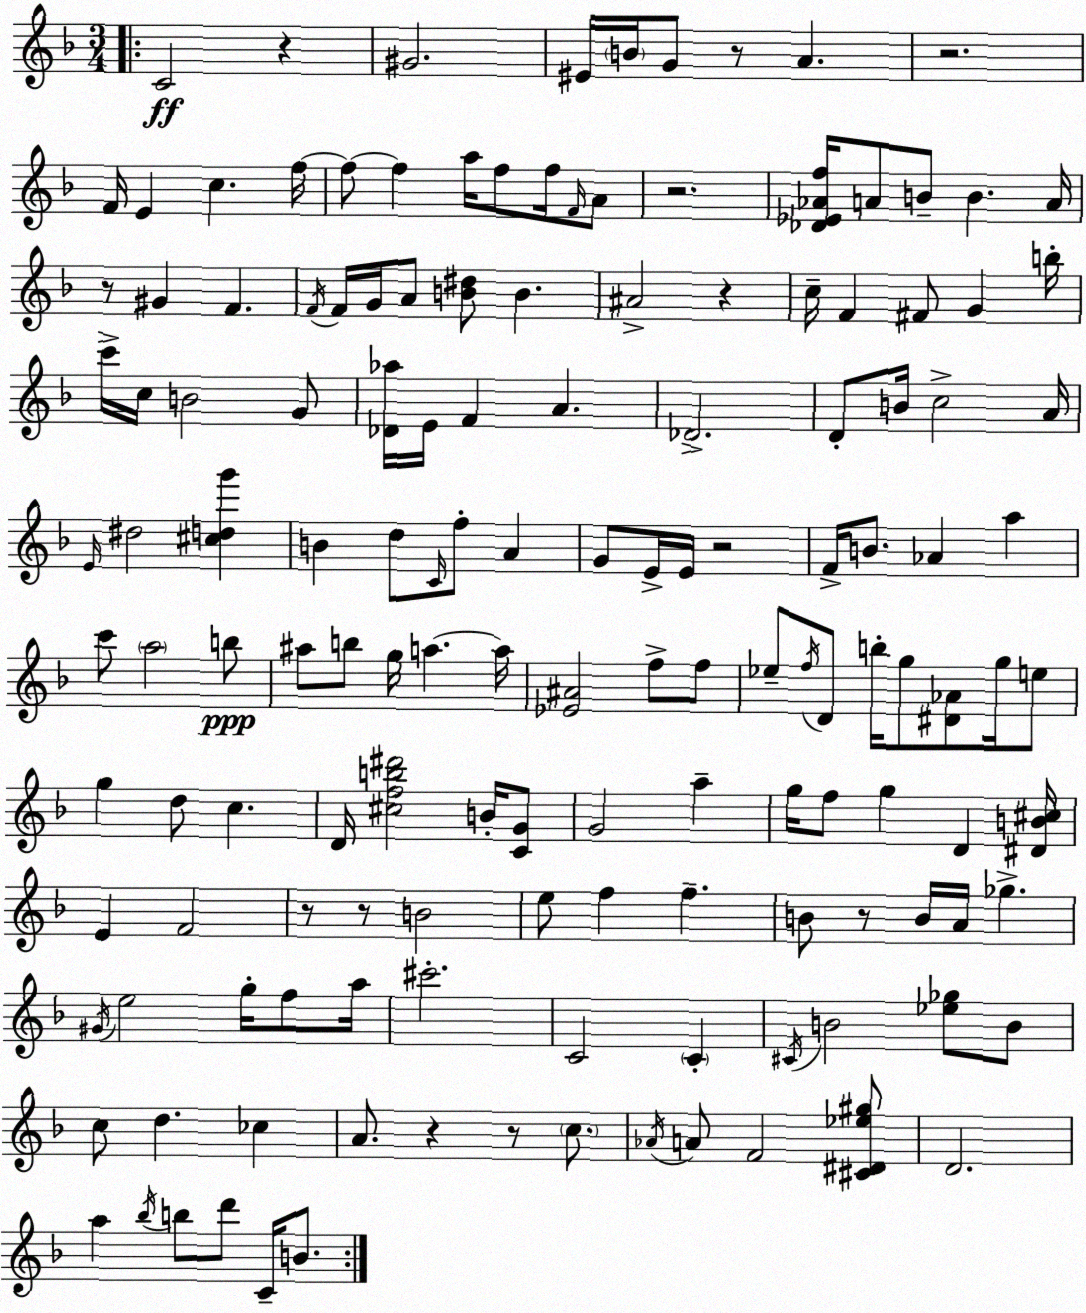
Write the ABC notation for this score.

X:1
T:
M:3/4
L:1/8
K:F
|: !ff!C4 z2 | ^G6 | ^E/2 =B/2 G z A3 | z6 |
F/2 E2 c3 f/2- | f- f2 a/2 f f/2 {F/2} A | z6 | [_D_E_Af]/2 =A !tenuto!=B =B3 =A/2 |
z ^G2 F3 | {/F/2} F/2 G/2 A [=B^d] =B3 | !accent!^A4 z2 | !tenuto!c/2 F2 ^F G2 .=b/2 |
!accent!c'/2 c/2 =B4 G | [_D_a]/2 E/2 F2 =A3 | !accent!_D6 | .D =B/2 !accent!c4 A/2 |
{E/2} ^d4 [^c=dg']2 | =B2 d {C/2} .f A2 | G !accent!E/2 E/2 z4 | !accent!F/2 =B3/2 _A2 =a2 |
c' a4 !ppp!=b | ^a =b g/2 =a3- =a/2 | [_E^A]4 !accent!f f | !tenuto!_e {/f/2} D .=b/2 g [^D_A] g/2 =e |
g2 d c3 | D/2 [^cf=b^d']4 .=B/2 [=CG] | G4 !tenuto!a2 | g/2 f g2 D2 [^D=B^c]/2 |
E2 F4 | z z =B4 | e f2 !tenuto!f3 | =B z =B/2 A/2 !accent!_g3 |
{/^G/2} e4 .=g/2 f a/2 | .^c'6 | C4 .C2 | {/^C/2} =B4 [_e_g] =B |
c d3 _c2 | A3/2 z2 z c3/2 | {/_A/2} =A F4 [^C^D_e^g] | D6 |
a2 {/b/2} =b d' !tenuto!C/2 =B3/2 :|